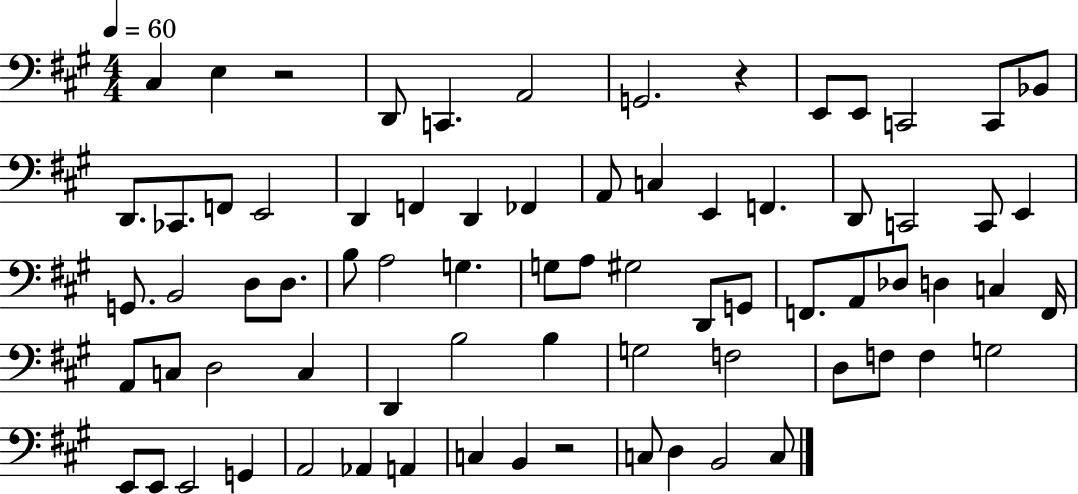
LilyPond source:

{
  \clef bass
  \numericTimeSignature
  \time 4/4
  \key a \major
  \tempo 4 = 60
  cis4 e4 r2 | d,8 c,4. a,2 | g,2. r4 | e,8 e,8 c,2 c,8 bes,8 | \break d,8. ces,8. f,8 e,2 | d,4 f,4 d,4 fes,4 | a,8 c4 e,4 f,4. | d,8 c,2 c,8 e,4 | \break g,8. b,2 d8 d8. | b8 a2 g4. | g8 a8 gis2 d,8 g,8 | f,8. a,8 des8 d4 c4 f,16 | \break a,8 c8 d2 c4 | d,4 b2 b4 | g2 f2 | d8 f8 f4 g2 | \break e,8 e,8 e,2 g,4 | a,2 aes,4 a,4 | c4 b,4 r2 | c8 d4 b,2 c8 | \break \bar "|."
}